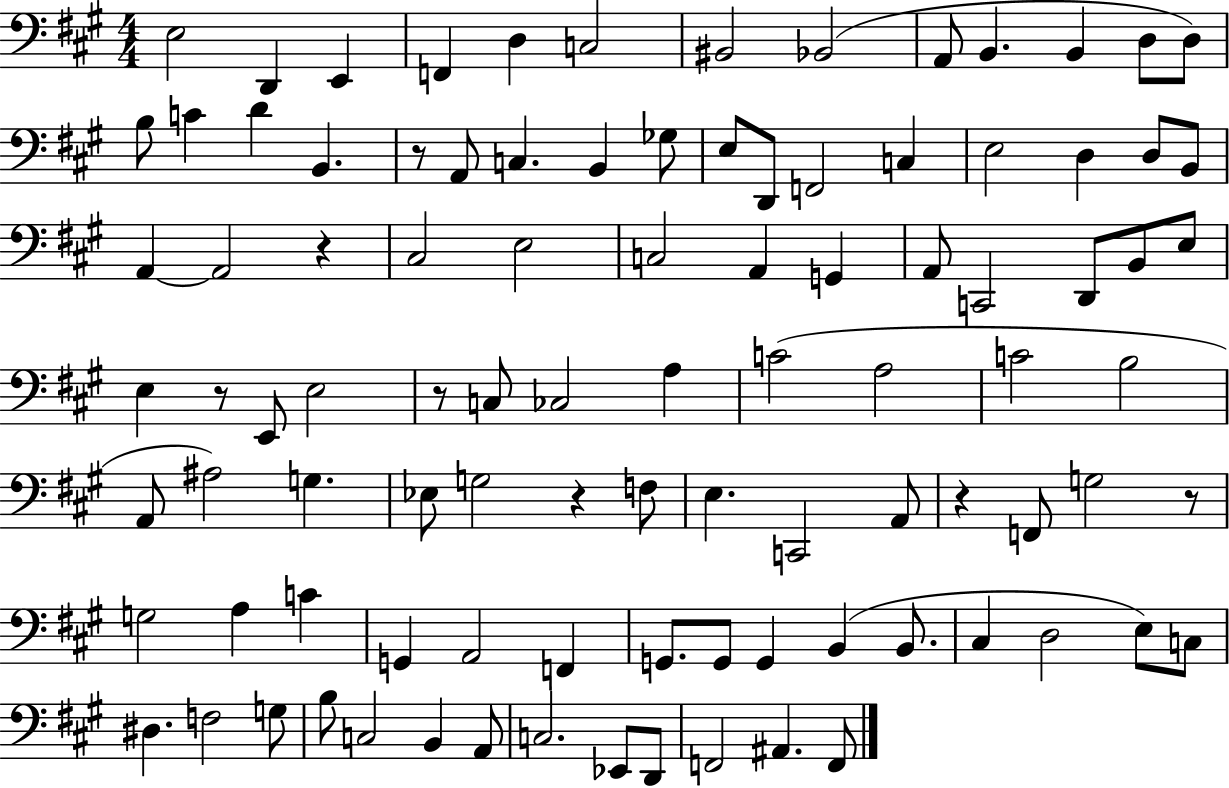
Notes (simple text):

E3/h D2/q E2/q F2/q D3/q C3/h B#2/h Bb2/h A2/e B2/q. B2/q D3/e D3/e B3/e C4/q D4/q B2/q. R/e A2/e C3/q. B2/q Gb3/e E3/e D2/e F2/h C3/q E3/h D3/q D3/e B2/e A2/q A2/h R/q C#3/h E3/h C3/h A2/q G2/q A2/e C2/h D2/e B2/e E3/e E3/q R/e E2/e E3/h R/e C3/e Cb3/h A3/q C4/h A3/h C4/h B3/h A2/e A#3/h G3/q. Eb3/e G3/h R/q F3/e E3/q. C2/h A2/e R/q F2/e G3/h R/e G3/h A3/q C4/q G2/q A2/h F2/q G2/e. G2/e G2/q B2/q B2/e. C#3/q D3/h E3/e C3/e D#3/q. F3/h G3/e B3/e C3/h B2/q A2/e C3/h. Eb2/e D2/e F2/h A#2/q. F2/e